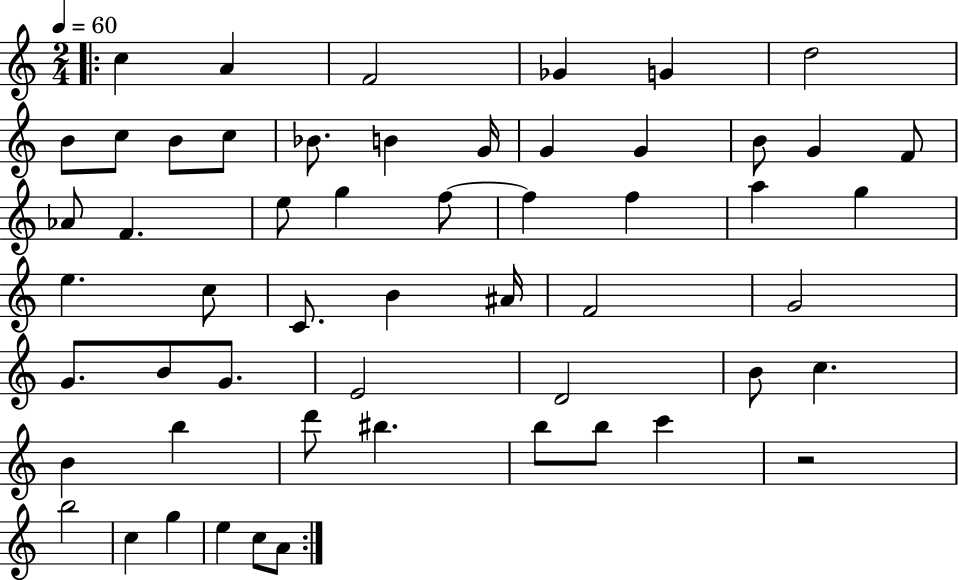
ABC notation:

X:1
T:
M:2/4
L:1/8
Q:1/4=60
K:C
|: c2 A2 | F4 | _G2 =G2 | d4 |
B c B c | _B3/2 =B2 G/2 | G2 G2 | B G2 F |
_A F3 | e g2 f- | f2 f2 | a2 g2 |
e3 c | C3/2 B2 ^A/2 | F4 | G4 |
G3/2 B G3/2 | E4 | D4 | B c3 |
B2 b2 | d' ^b3 | b b c'2 | z4 |
b4 | c2 g2 | e2 c A :|